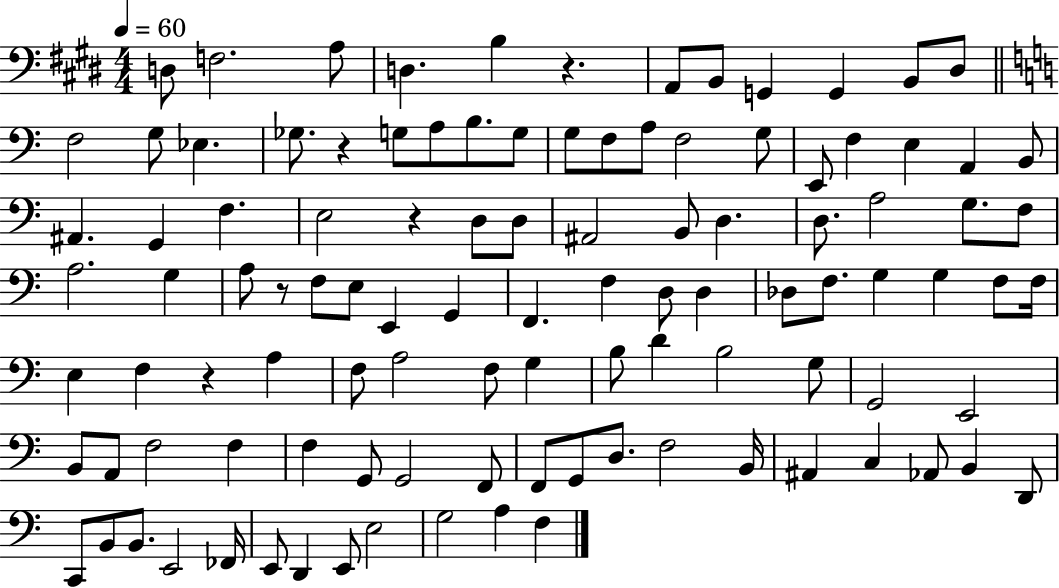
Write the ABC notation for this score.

X:1
T:
M:4/4
L:1/8
Q:1/4=60
K:E clef=bass
=D, =F,6 A, | =D,3 B,2 z3 | A,, B,, =G,,2 =G,,2 B,, D, ||
K:C clef=bass
F,4 G, _E,3 | _G,3/2 z2 =G, A, B,3/2 =G, | G, F, A, F,4 G, | E,, F,2 E,2 A,,2 B,, |
^A,,3 G,,2 F,3 | E,4 z2 D, D, | ^A,,4 B,, D,3 | D,3/2 A,4 G,3/2 F, |
A,6 G,2 | A, z F, E, E,,2 G,,2 | F,,3 F,2 D, D,2 | _D, F,3/2 G,2 G,2 F, F,/2 |
E,2 F,2 z2 A,2 | F, A,4 F, G,2 | B, D2 B,4 G, | G,,4 E,,4 |
B,, A,, F,4 F,2 | F,2 G,, G,,4 F,, | F,, G,, D,3/2 F,4 B,,/2 | ^A,,2 C,2 _A,, B,,2 D,, |
C,, B,, B,,3/2 E,,4 _F,,/2 | E,, D,,2 E,, E,4 | G,4 A,2 F,2 |]